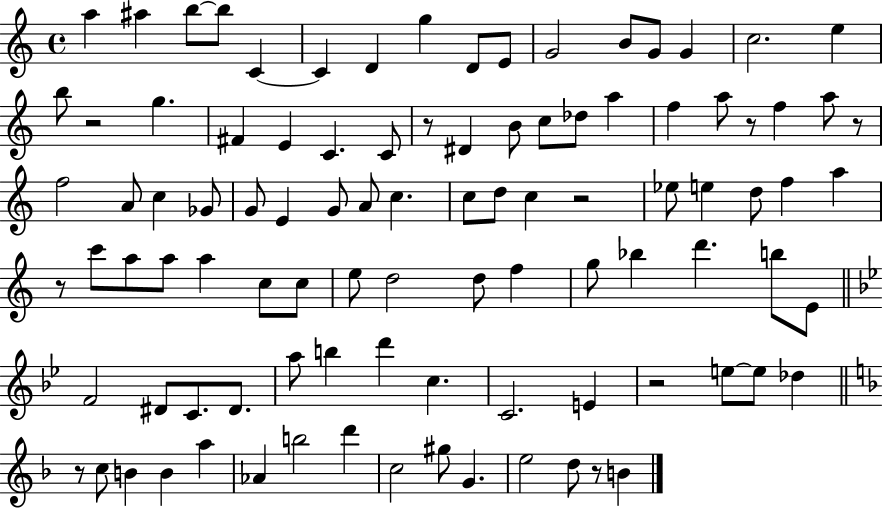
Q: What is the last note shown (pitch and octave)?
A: B4